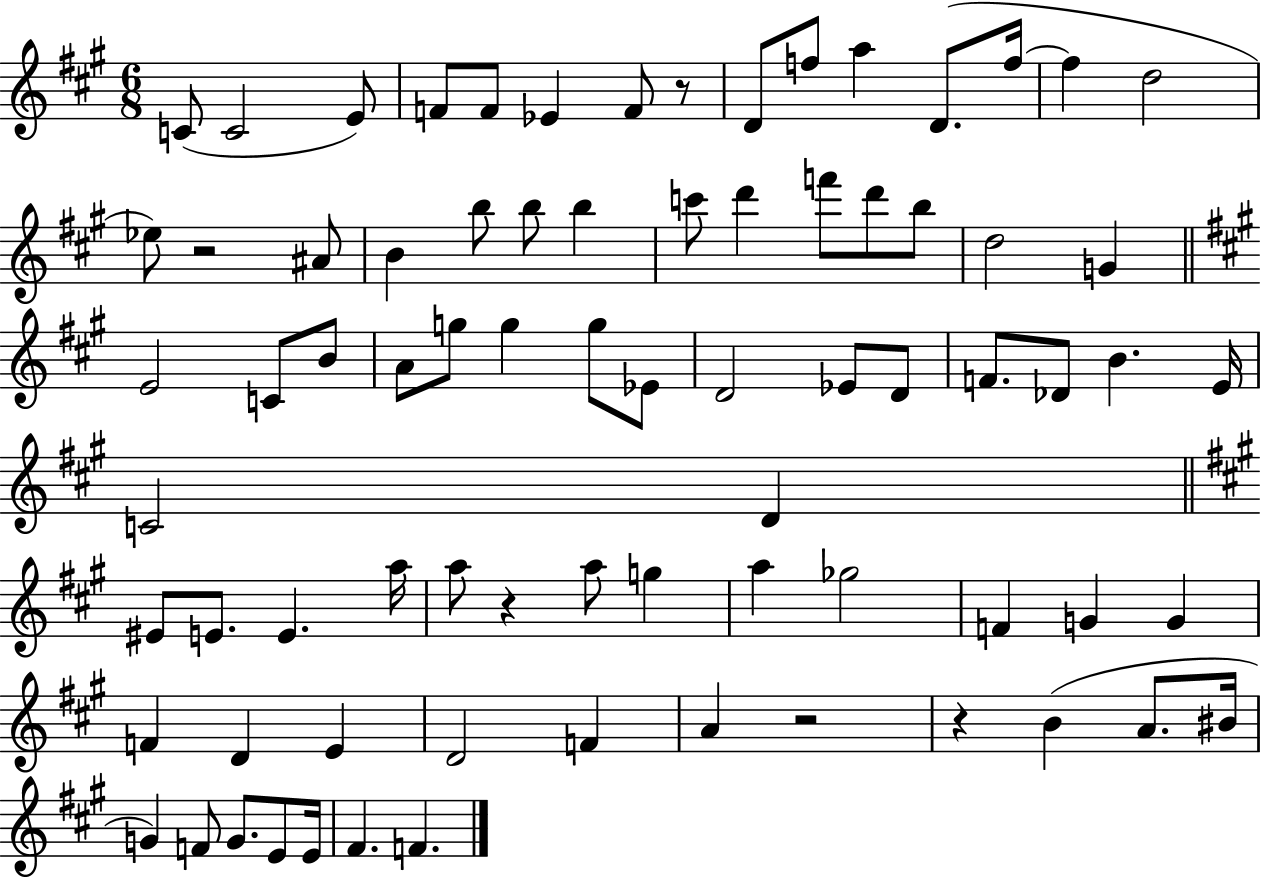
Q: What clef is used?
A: treble